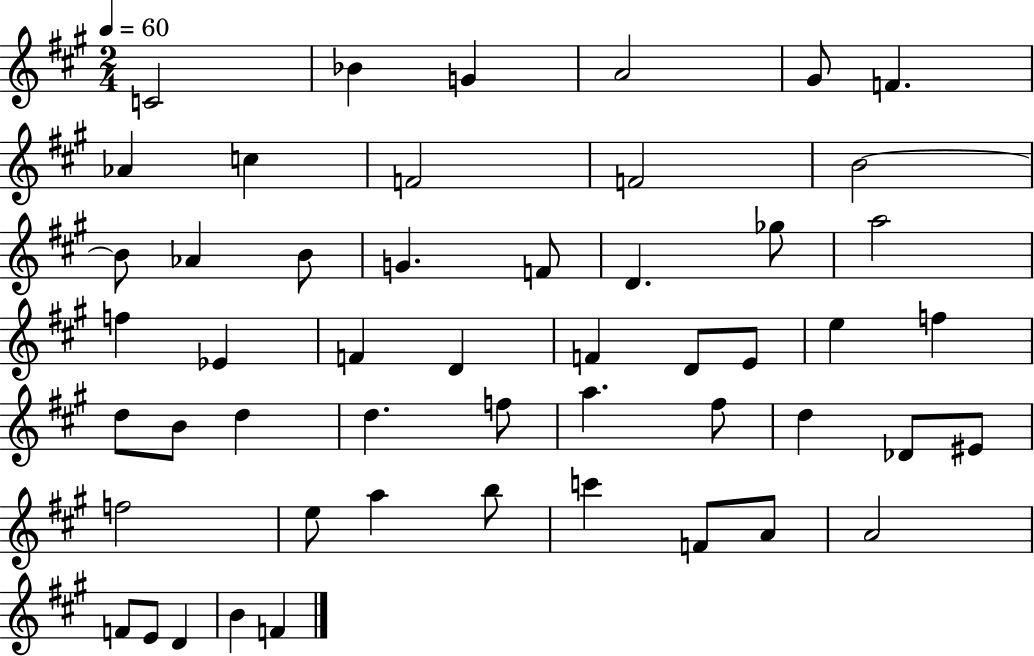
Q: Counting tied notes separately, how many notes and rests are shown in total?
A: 51